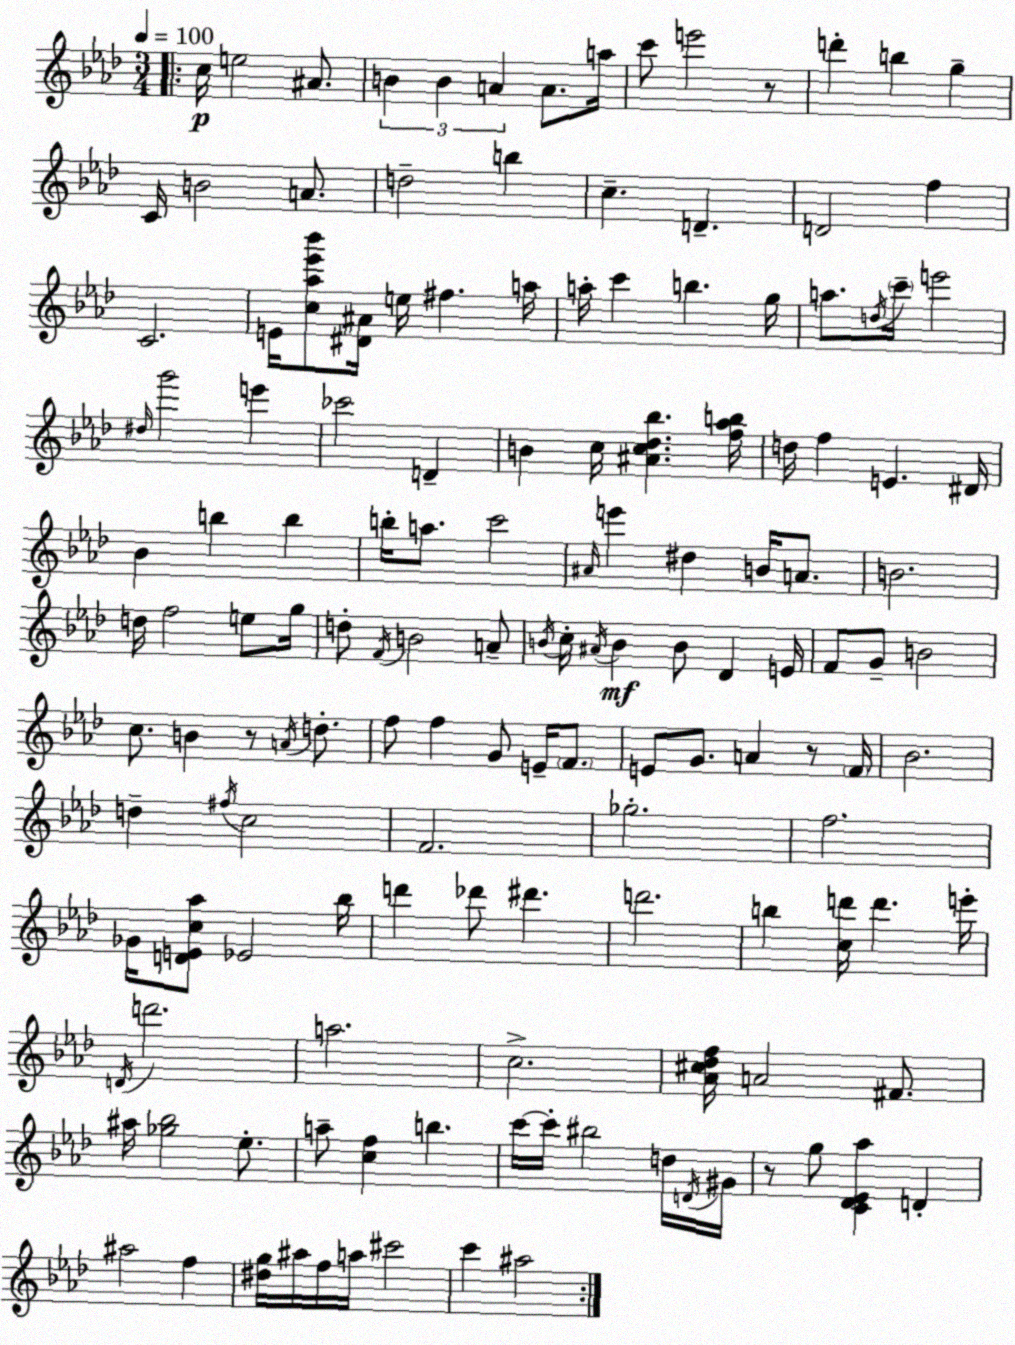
X:1
T:
M:3/4
L:1/8
Q:1/4=100
K:Ab
|: !p!c/2 =e4 ^A3/2 | (3=B2 =B2 =A2 =A3/2 =a/2 | c' =e'4 z | .=d'2 =b2 !tenuto!g2 |
C/2 =B4 =A3/2 | !tenuto!=d4 =b2 | !tenuto!c3 !tenuto!=D3 | =D4 f2 |
C6 | =E/2 [ca_e'b'] [^D^A]/2 =e/2 ^f3 =a/2 | .=a/2 c'2 =b3 g/2 | =a3/2 {/=d/2} !tenuto!c'/2 =e'4 |
{^d/2} g'4 =e'2 | _c'4 !tenuto!=D2 | =B2 c/2 [^Acd_b]3 [f_a=b]/2 | =d/2 f2 =E3 ^D/2 |
B2 =b2 =b2 | .=b/2 =a3/2 c'4 | {^A/2} =e'2 ^d2 =B/2 =A3/2 | =B6 |
=d/2 f4 =e g/2 | .=d {/F/2} =B4 !tenuto!=A | {/=B/2} .c/2 {/^A/2} !mf!=B2 =B D2 =E/2 | F !tenuto!G =B4 |
c3/2 =B2 z {/=A/2} .=d3/2 | f f2 G !tenuto!=E/2 F3/2 | =E G3/2 =A2 z F/2 | B6 |
!tenuto!=d2 {/^f/2} c4 | F6 | ._g6 | f6 |
_G/2 [=D=Eca] _E4 b/2 | =d'2 _d' ^d'3 | =d'6 | =b2 [c=d']/2 =d'3 .=e'/2 |
{/=D/2} =d'6 | =a6 | !accent!c6 | [A^cdf]/2 =A4 ^F3/2 |
^a/2 [_gb]4 .e3/2 | !tenuto!=a [cf]2 =b3 | c'/2- .c'/2 ^b4 =d/2 {/=D/2} ^G/2 | z g [CDEa]2 .=D2 |
^a4 f2 | [^dg]/2 ^a/2 f/2 =a/2 ^c'4 | c'2 ^a4 :|